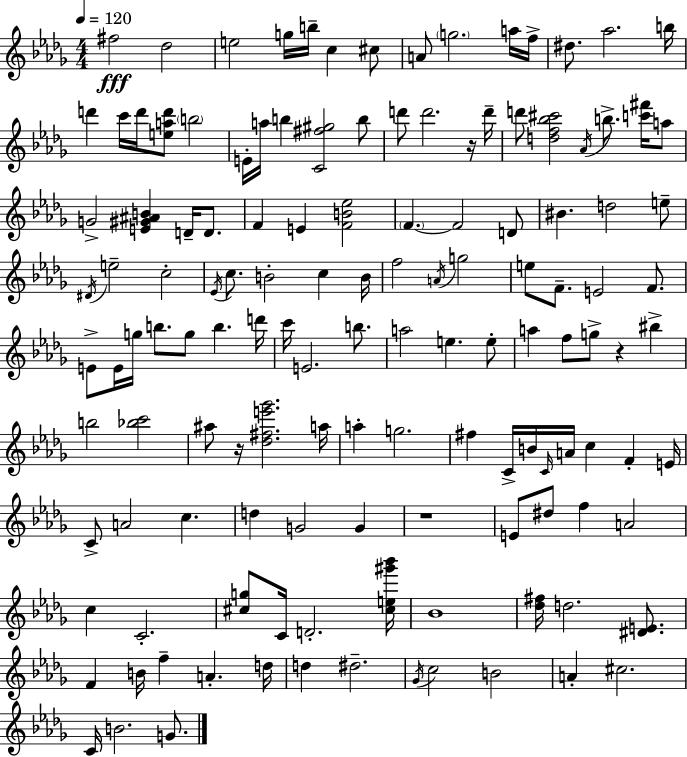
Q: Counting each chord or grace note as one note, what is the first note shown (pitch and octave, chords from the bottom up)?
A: F#5